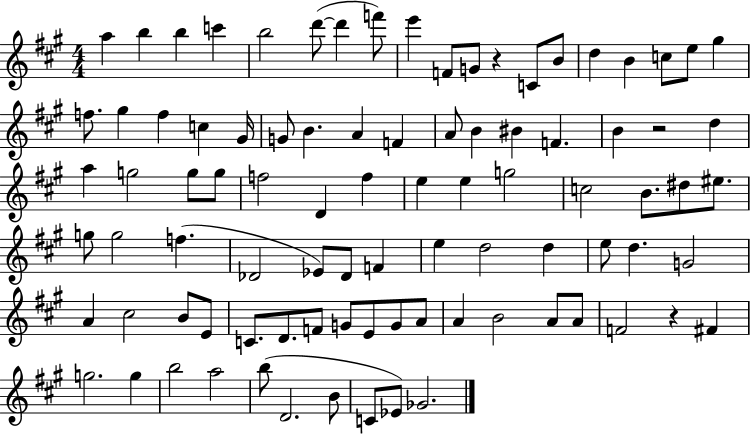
{
  \clef treble
  \numericTimeSignature
  \time 4/4
  \key a \major
  a''4 b''4 b''4 c'''4 | b''2 d'''8~( d'''4 f'''8) | e'''4 f'8 g'8 r4 c'8 b'8 | d''4 b'4 c''8 e''8 gis''4 | \break f''8. gis''4 f''4 c''4 gis'16 | g'8 b'4. a'4 f'4 | a'8 b'4 bis'4 f'4. | b'4 r2 d''4 | \break a''4 g''2 g''8 g''8 | f''2 d'4 f''4 | e''4 e''4 g''2 | c''2 b'8. dis''8 eis''8. | \break g''8 g''2 f''4.( | des'2 ees'8) des'8 f'4 | e''4 d''2 d''4 | e''8 d''4. g'2 | \break a'4 cis''2 b'8 e'8 | c'8. d'8. f'8 g'8 e'8 g'8 a'8 | a'4 b'2 a'8 a'8 | f'2 r4 fis'4 | \break g''2. g''4 | b''2 a''2 | b''8( d'2. b'8 | c'8 ees'8) ges'2. | \break \bar "|."
}